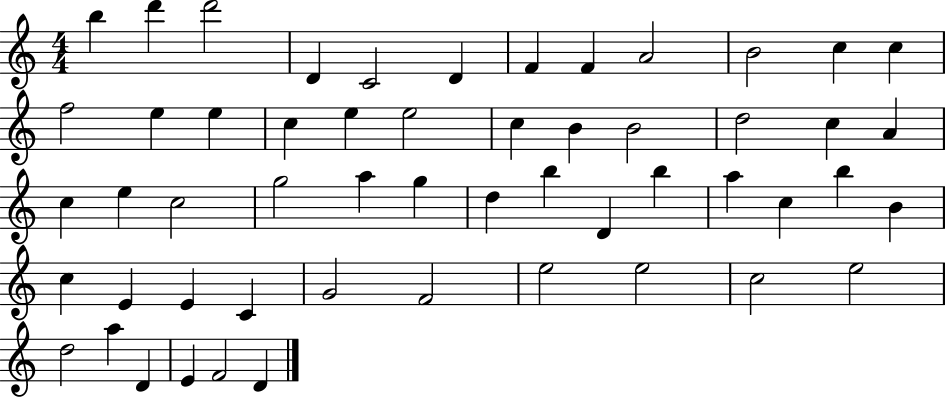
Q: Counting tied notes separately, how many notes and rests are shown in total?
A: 54